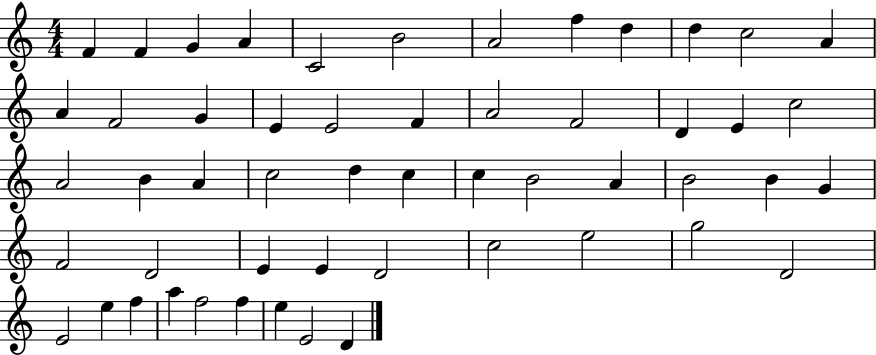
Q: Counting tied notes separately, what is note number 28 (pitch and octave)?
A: D5